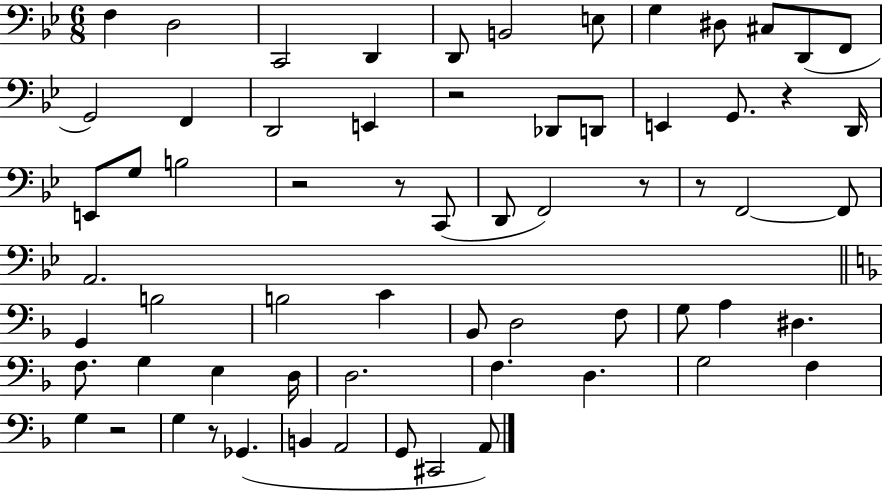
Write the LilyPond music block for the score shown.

{
  \clef bass
  \numericTimeSignature
  \time 6/8
  \key bes \major
  f4 d2 | c,2 d,4 | d,8 b,2 e8 | g4 dis8 cis8 d,8( f,8 | \break g,2) f,4 | d,2 e,4 | r2 des,8 d,8 | e,4 g,8. r4 d,16 | \break e,8 g8 b2 | r2 r8 c,8( | d,8 f,2) r8 | r8 f,2~ f,8 | \break a,2. | \bar "||" \break \key f \major g,4 b2 | b2 c'4 | bes,8 d2 f8 | g8 a4 dis4. | \break f8. g4 e4 d16 | d2. | f4. d4. | g2 f4 | \break g4 r2 | g4 r8 ges,4.( | b,4 a,2 | g,8 cis,2 a,8) | \break \bar "|."
}